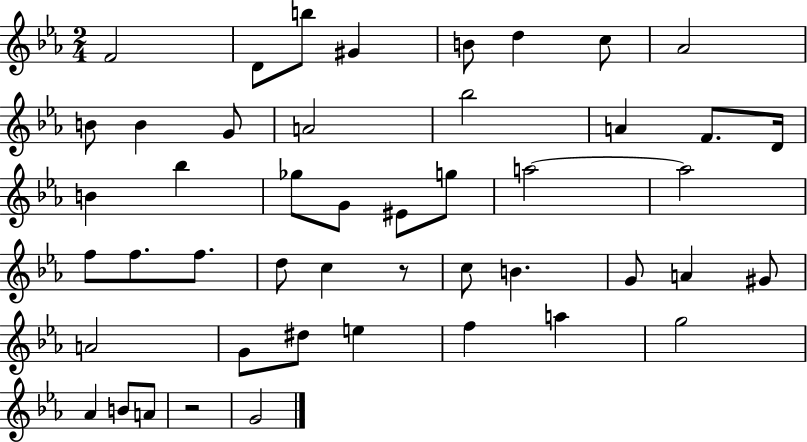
X:1
T:
M:2/4
L:1/8
K:Eb
F4 | D =b ^G2 | =B d2 c | A4 |
=B =B2 G | =A4 | b4 | =A2 F3/2 D/2 |
=B2 _b2 | _g =G ^E =g | =a4- | =a4 |
f f3/2 f3/2 | d c2 z | c =B3 | G =A2 ^G |
=A4 | G ^d =e2 | f2 =a2 | g4 |
A2 =B =A | z4 | G4 |]